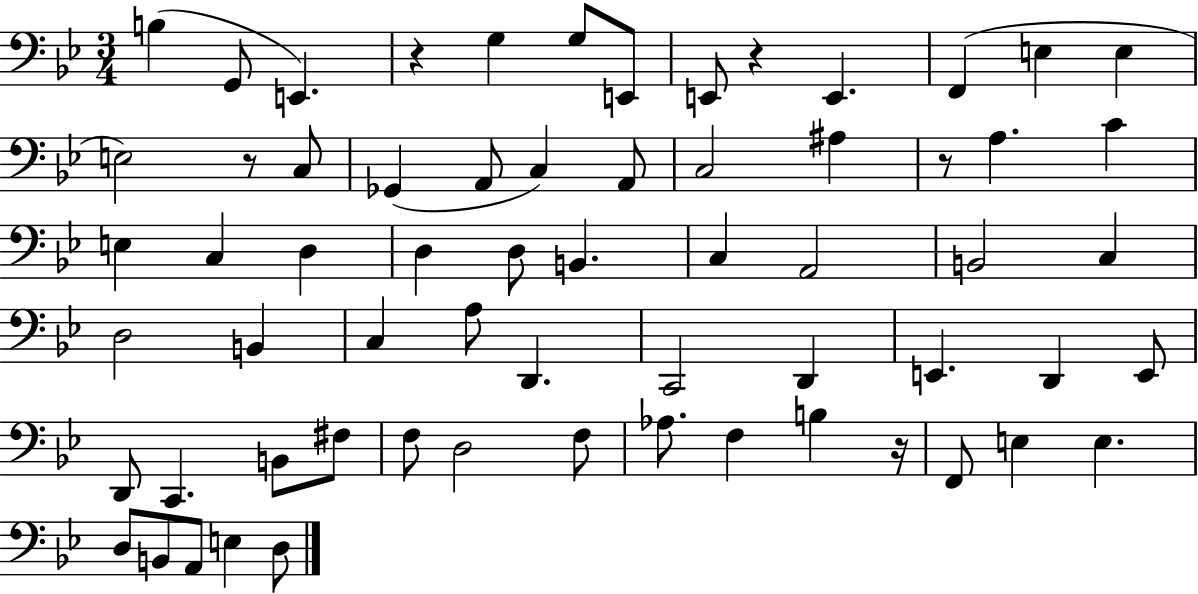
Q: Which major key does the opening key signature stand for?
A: Bb major